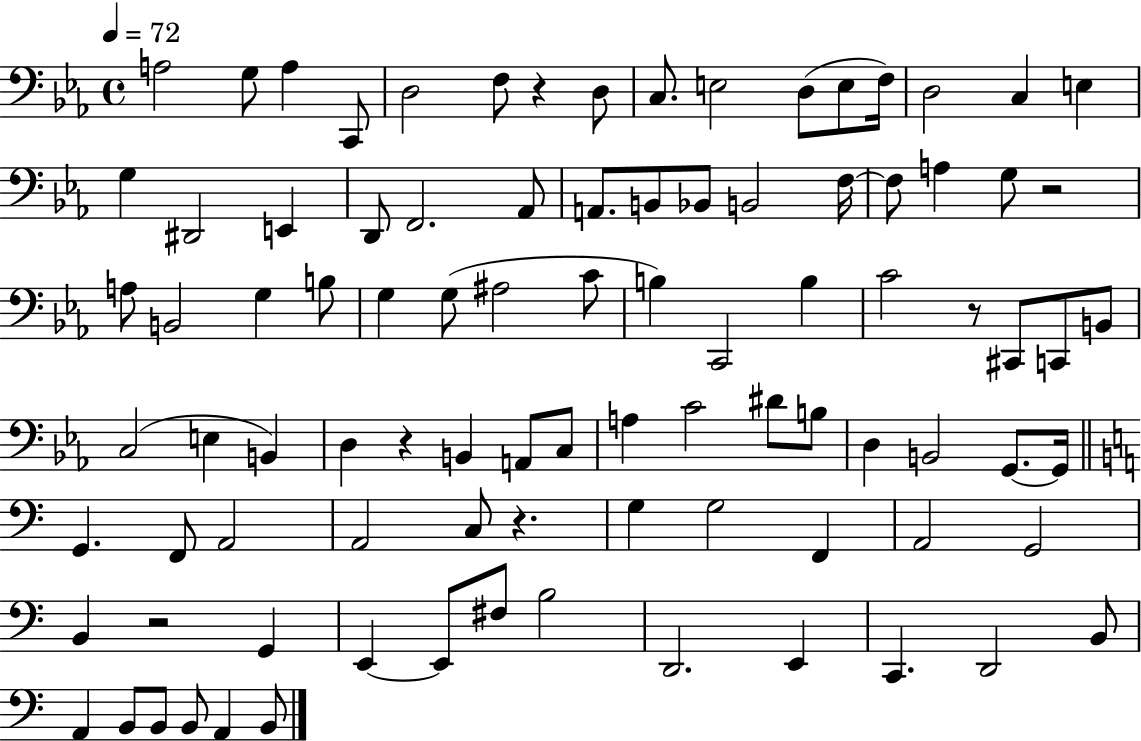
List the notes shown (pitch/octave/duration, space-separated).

A3/h G3/e A3/q C2/e D3/h F3/e R/q D3/e C3/e. E3/h D3/e E3/e F3/s D3/h C3/q E3/q G3/q D#2/h E2/q D2/e F2/h. Ab2/e A2/e. B2/e Bb2/e B2/h F3/s F3/e A3/q G3/e R/h A3/e B2/h G3/q B3/e G3/q G3/e A#3/h C4/e B3/q C2/h B3/q C4/h R/e C#2/e C2/e B2/e C3/h E3/q B2/q D3/q R/q B2/q A2/e C3/e A3/q C4/h D#4/e B3/e D3/q B2/h G2/e. G2/s G2/q. F2/e A2/h A2/h C3/e R/q. G3/q G3/h F2/q A2/h G2/h B2/q R/h G2/q E2/q E2/e F#3/e B3/h D2/h. E2/q C2/q. D2/h B2/e A2/q B2/e B2/e B2/e A2/q B2/e